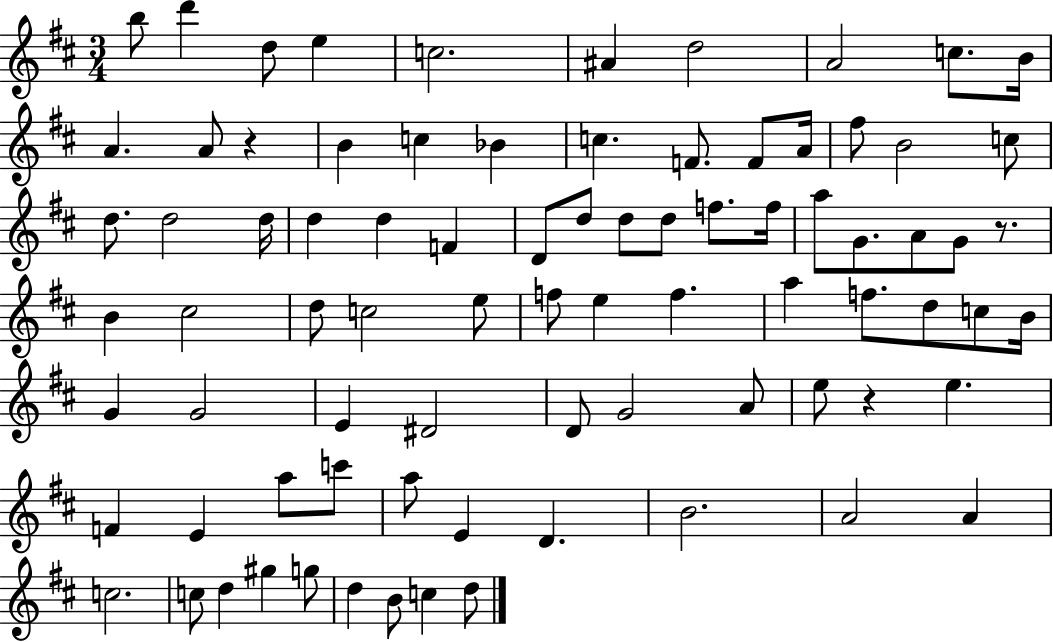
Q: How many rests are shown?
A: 3